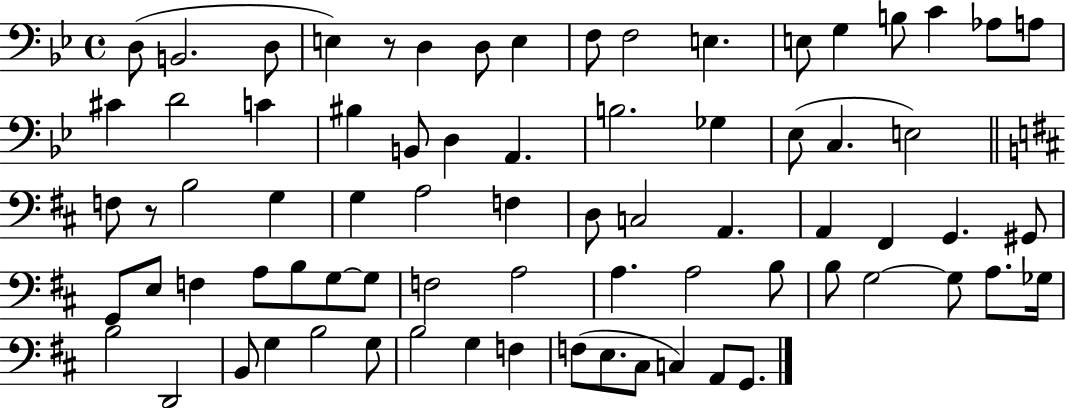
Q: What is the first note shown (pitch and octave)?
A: D3